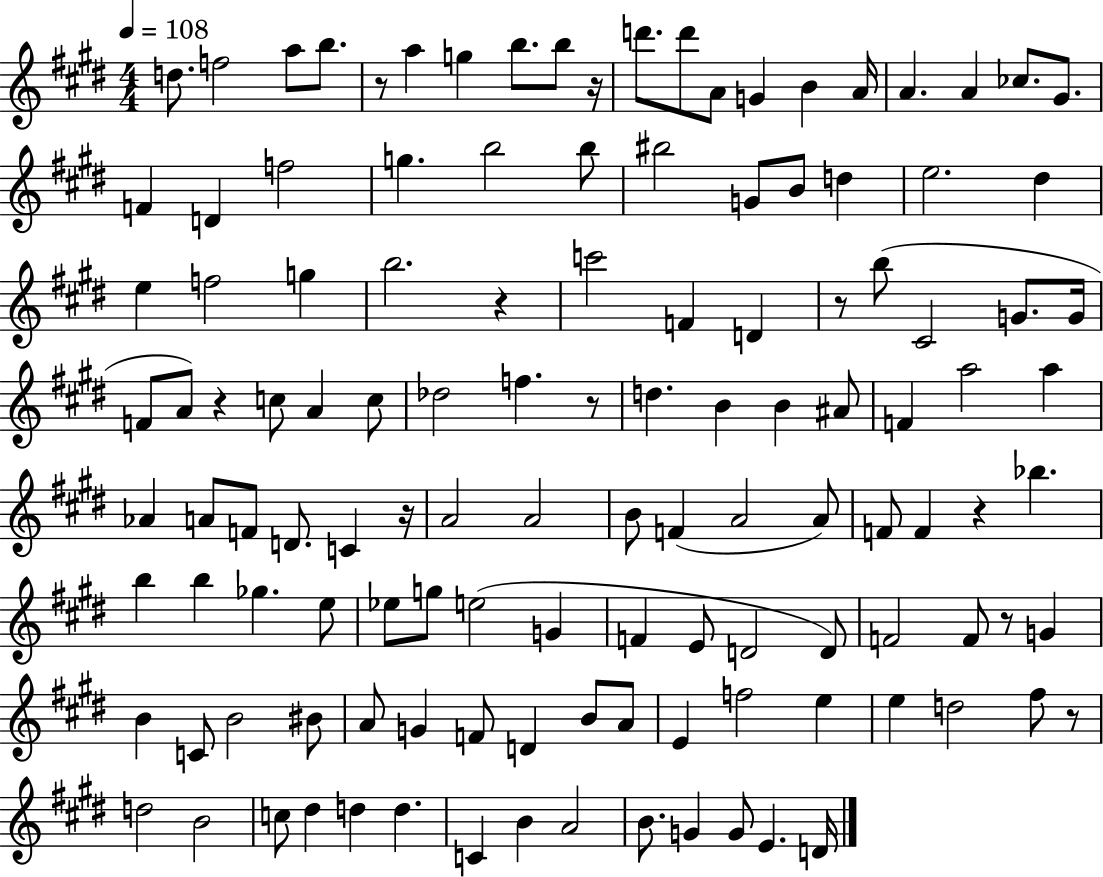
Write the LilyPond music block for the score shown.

{
  \clef treble
  \numericTimeSignature
  \time 4/4
  \key e \major
  \tempo 4 = 108
  d''8. f''2 a''8 b''8. | r8 a''4 g''4 b''8. b''8 r16 | d'''8. d'''8 a'8 g'4 b'4 a'16 | a'4. a'4 ces''8. gis'8. | \break f'4 d'4 f''2 | g''4. b''2 b''8 | bis''2 g'8 b'8 d''4 | e''2. dis''4 | \break e''4 f''2 g''4 | b''2. r4 | c'''2 f'4 d'4 | r8 b''8( cis'2 g'8. g'16 | \break f'8 a'8) r4 c''8 a'4 c''8 | des''2 f''4. r8 | d''4. b'4 b'4 ais'8 | f'4 a''2 a''4 | \break aes'4 a'8 f'8 d'8. c'4 r16 | a'2 a'2 | b'8 f'4( a'2 a'8) | f'8 f'4 r4 bes''4. | \break b''4 b''4 ges''4. e''8 | ees''8 g''8 e''2( g'4 | f'4 e'8 d'2 d'8) | f'2 f'8 r8 g'4 | \break b'4 c'8 b'2 bis'8 | a'8 g'4 f'8 d'4 b'8 a'8 | e'4 f''2 e''4 | e''4 d''2 fis''8 r8 | \break d''2 b'2 | c''8 dis''4 d''4 d''4. | c'4 b'4 a'2 | b'8. g'4 g'8 e'4. d'16 | \break \bar "|."
}